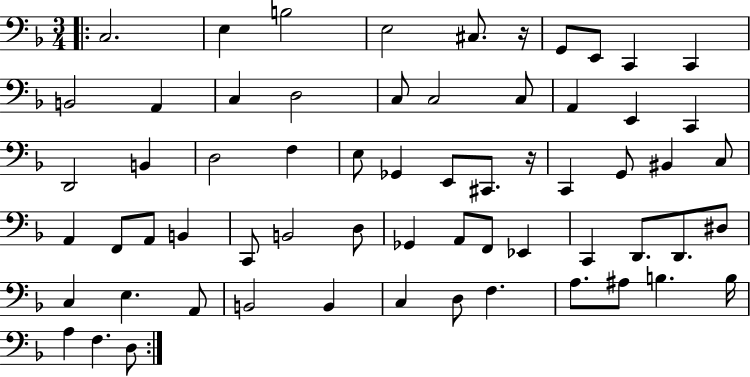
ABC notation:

X:1
T:
M:3/4
L:1/8
K:F clef=bass
|: C,6 | E,2 =B,4 | E,4 ^C,3/2 z/2 | G,, E,, C,,2 C,,2 |
=B,,4 A,,2 | C,2 D,4 | C, C,4 C, | A,,2 E,,2 C,,2 |
D,,4 =B,,2 | D,4 F,2 | E, _G,,2 E,, ^C,,3/2 z/2 | C,,2 G,, ^B,,2 C, |
A,,2 F,, A,, =B,,2 | C,, =B,,4 D, | _G,,2 A,, F,, _E,,2 | C,,2 D,,3/2 D,,3/2 ^D, |
C,2 E,3 A,, | =B,,4 =B,,2 | C,2 D, F,3 | A,3/2 ^A, =B,3 =B,/2 |
A,2 F,3 D, :|